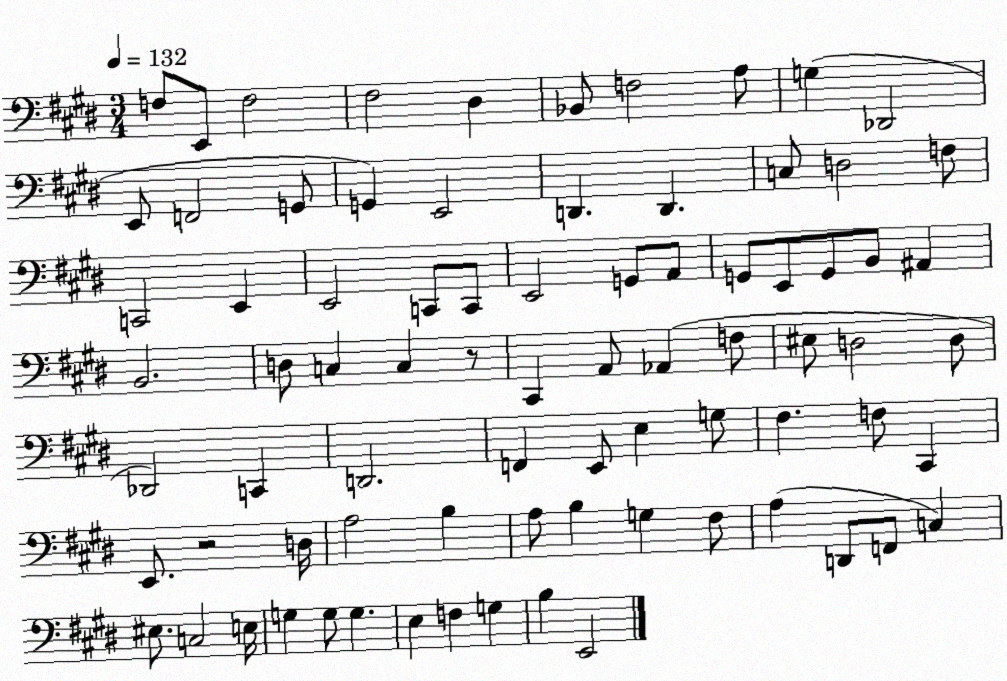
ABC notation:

X:1
T:
M:3/4
L:1/8
Q:1/4=132
K:E clef=bass
=F, E,, =F,4 | F,4 D,2 | _B,, =F,4 A, | (=G,2 _D,,4 |
E,, =F,,4 =G,, | =G,,2) E,,4 | =D,,3 =D,,3 | =C, =D,4 =F, |
=C,,4 E,,2 | E,,4 =C,, =C,, | E,,4 =G,, A,, | =G,, E,, =G,, B,, ^A,,2 |
B,,6 | =D, =C,2 =C,2 z | C,,2 A,, (_A,,2 =F, | ^E, =D,4 =D, |
_D,,4) =C,,2 | =D,,6 | =F,,2 E,, E,2 =G, | F,3 =F, C,,2 |
E,,3/2 z4 =D,/2 | A,4 B,2 | A, B,2 =G,2 F, | (A,2 =D,, =F,, =C,2) |
^E,3/2 =C,4 =E,/2 | =G,2 =G, =G,3 | E,2 =F,2 =G,2 | B,2 E,,4 |]